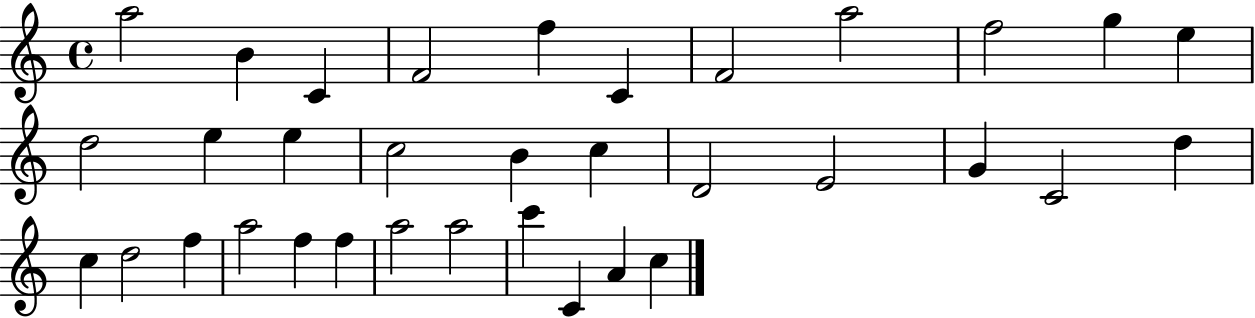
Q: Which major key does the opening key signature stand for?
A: C major